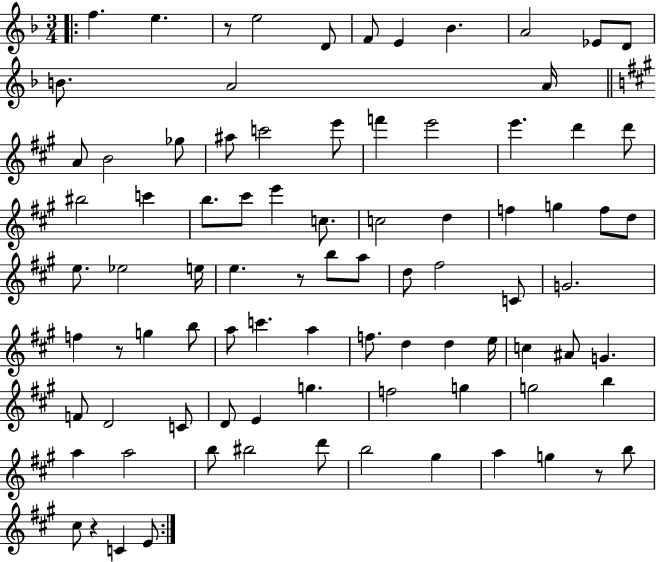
{
  \clef treble
  \numericTimeSignature
  \time 3/4
  \key f \major
  \repeat volta 2 { \bar ".|:" f''4. e''4. | r8 e''2 d'8 | f'8 e'4 bes'4. | a'2 ees'8 d'8 | \break b'8. a'2 a'16 | \bar "||" \break \key a \major a'8 b'2 ges''8 | ais''8 c'''2 e'''8 | f'''4 e'''2 | e'''4. d'''4 d'''8 | \break bis''2 c'''4 | b''8. cis'''8 e'''4 c''8. | c''2 d''4 | f''4 g''4 f''8 d''8 | \break e''8. ees''2 e''16 | e''4. r8 b''8 a''8 | d''8 fis''2 c'8 | g'2. | \break f''4 r8 g''4 b''8 | a''8 c'''4. a''4 | f''8. d''4 d''4 e''16 | c''4 ais'8 g'4. | \break f'8 d'2 c'8 | d'8 e'4 g''4. | f''2 g''4 | g''2 b''4 | \break a''4 a''2 | b''8 bis''2 d'''8 | b''2 gis''4 | a''4 g''4 r8 b''8 | \break cis''8 r4 c'4 e'8 | }
}